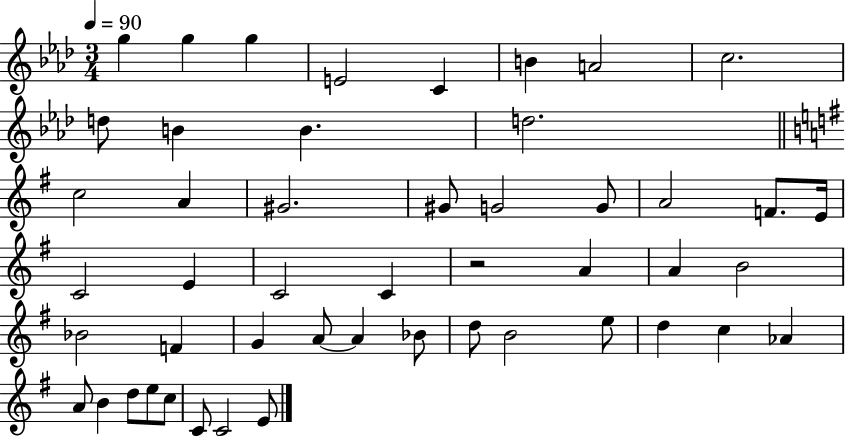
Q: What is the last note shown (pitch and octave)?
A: E4